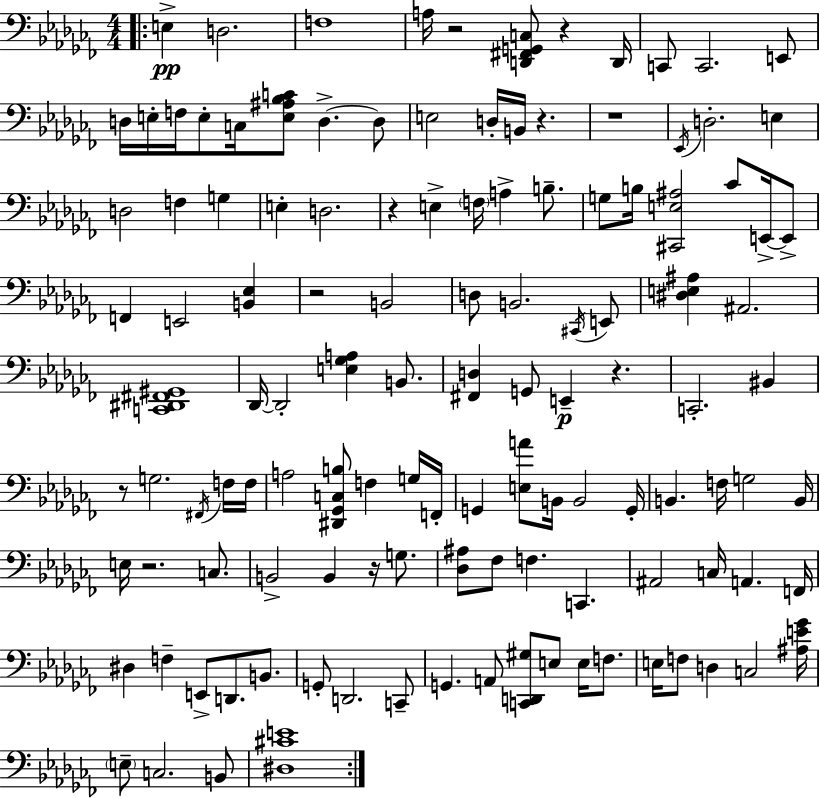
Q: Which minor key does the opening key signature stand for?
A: Ab minor